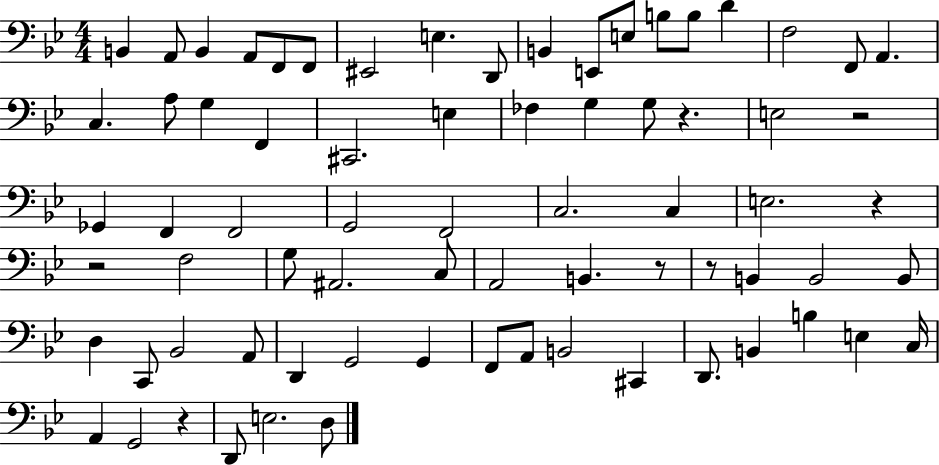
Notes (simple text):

B2/q A2/e B2/q A2/e F2/e F2/e E#2/h E3/q. D2/e B2/q E2/e E3/e B3/e B3/e D4/q F3/h F2/e A2/q. C3/q. A3/e G3/q F2/q C#2/h. E3/q Fb3/q G3/q G3/e R/q. E3/h R/h Gb2/q F2/q F2/h G2/h F2/h C3/h. C3/q E3/h. R/q R/h F3/h G3/e A#2/h. C3/e A2/h B2/q. R/e R/e B2/q B2/h B2/e D3/q C2/e Bb2/h A2/e D2/q G2/h G2/q F2/e A2/e B2/h C#2/q D2/e. B2/q B3/q E3/q C3/s A2/q G2/h R/q D2/e E3/h. D3/e